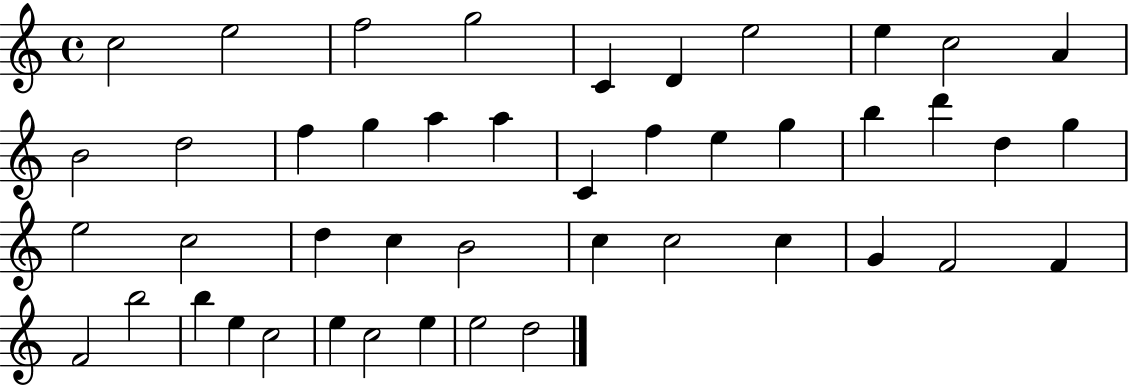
X:1
T:
M:C
L:1/8
K:C
c4 e4 | f4 g4 | C2 D2 e4 | e2 c4 A2 |
B4 d4 | f2 g2 a2 a2 | C2 f2 e2 g2 | b2 d'2 d2 g2 |
e4 c4 | d2 c2 B4 | c2 c4 c2 | G2 F4 F2 |
F4 b4 | b2 e2 c4 | e2 c4 e2 | e4 d4 |]